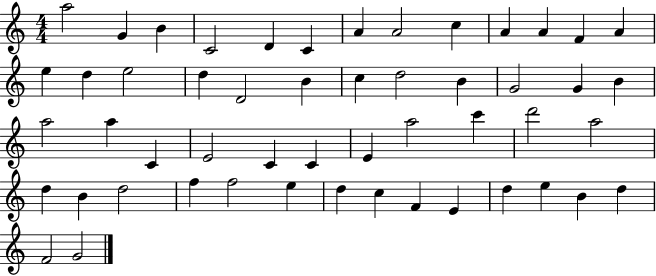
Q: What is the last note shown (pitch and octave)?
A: G4